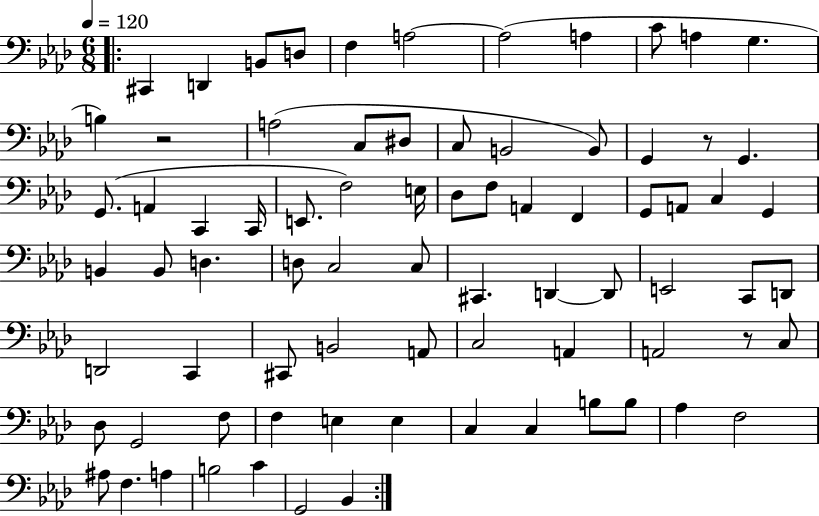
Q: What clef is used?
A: bass